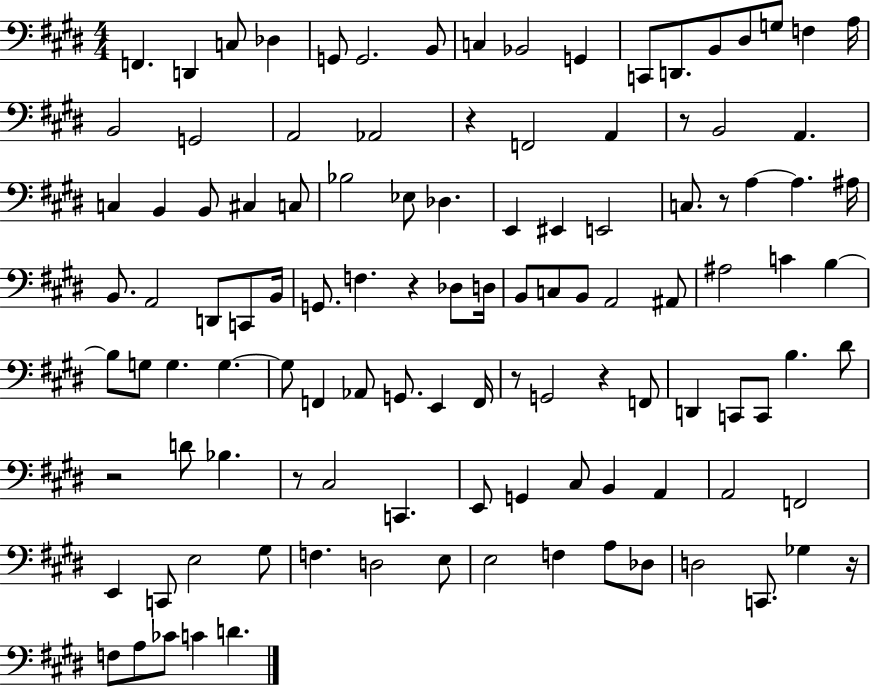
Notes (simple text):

F2/q. D2/q C3/e Db3/q G2/e G2/h. B2/e C3/q Bb2/h G2/q C2/e D2/e. B2/e D#3/e G3/e F3/q A3/s B2/h G2/h A2/h Ab2/h R/q F2/h A2/q R/e B2/h A2/q. C3/q B2/q B2/e C#3/q C3/e Bb3/h Eb3/e Db3/q. E2/q E#2/q E2/h C3/e. R/e A3/q A3/q. A#3/s B2/e. A2/h D2/e C2/e B2/s G2/e. F3/q. R/q Db3/e D3/s B2/e C3/e B2/e A2/h A#2/e A#3/h C4/q B3/q B3/e G3/e G3/q. G3/q. G3/e F2/q Ab2/e G2/e. E2/q F2/s R/e G2/h R/q F2/e D2/q C2/e C2/e B3/q. D#4/e R/h D4/e Bb3/q. R/e C#3/h C2/q. E2/e G2/q C#3/e B2/q A2/q A2/h F2/h E2/q C2/e E3/h G#3/e F3/q. D3/h E3/e E3/h F3/q A3/e Db3/e D3/h C2/e. Gb3/q R/s F3/e A3/e Cb4/e C4/q D4/q.